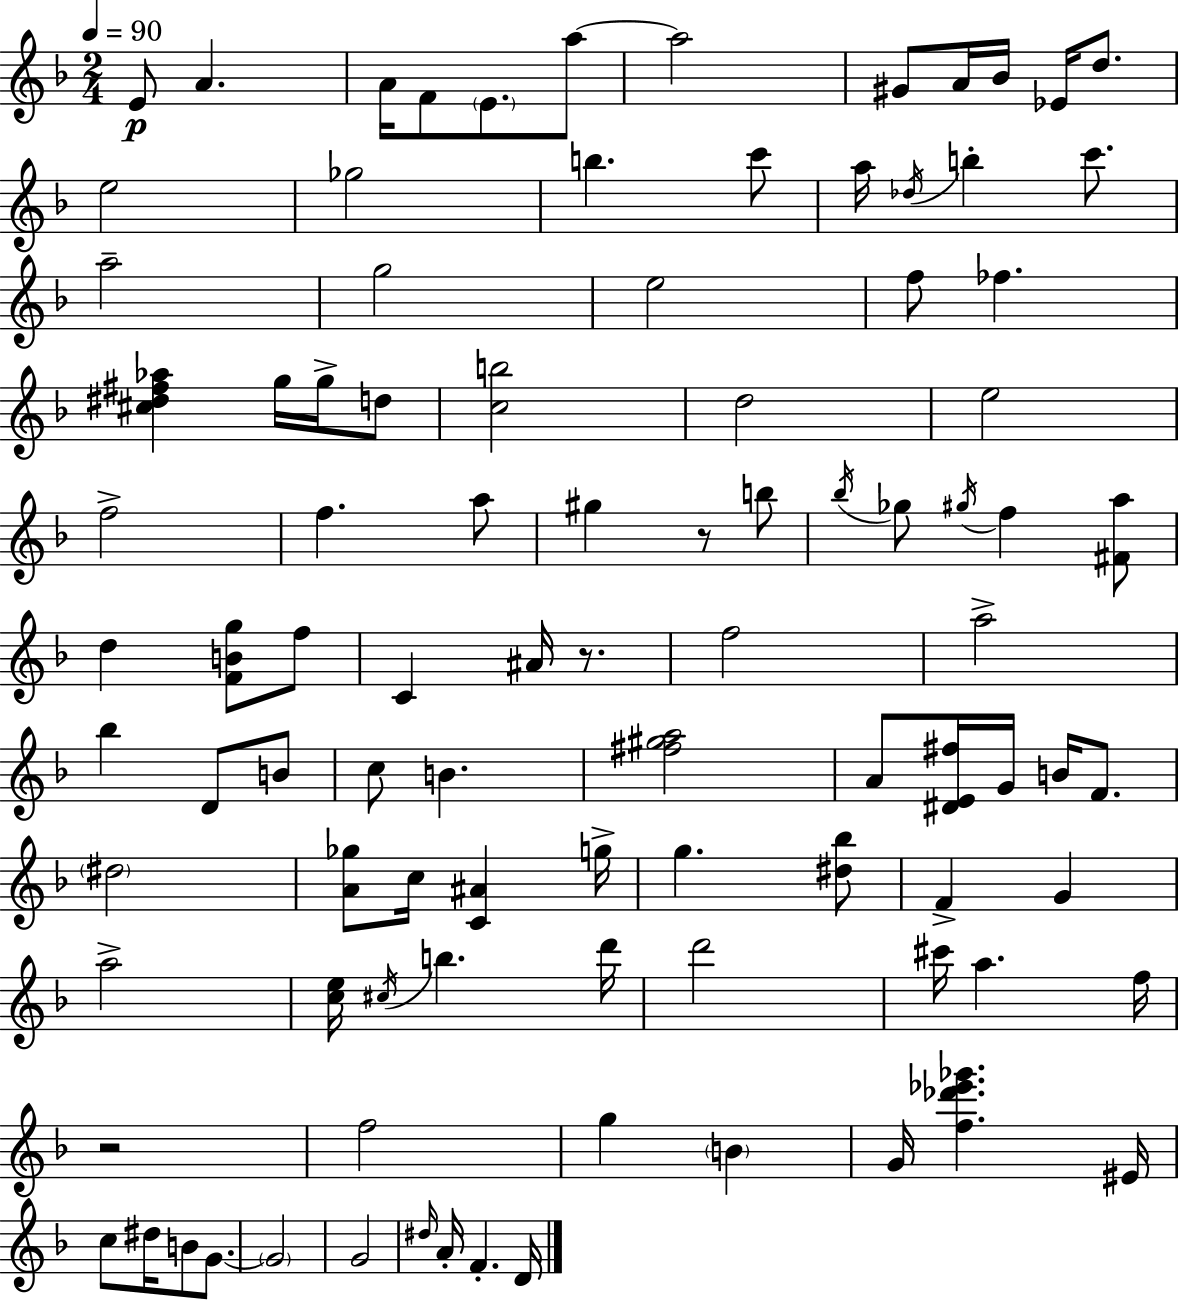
{
  \clef treble
  \numericTimeSignature
  \time 2/4
  \key f \major
  \tempo 4 = 90
  e'8\p a'4. | a'16 f'8 \parenthesize e'8. a''8~ | a''2 | gis'8 a'16 bes'16 ees'16 d''8. | \break e''2 | ges''2 | b''4. c'''8 | a''16 \acciaccatura { des''16 } b''4-. c'''8. | \break a''2-- | g''2 | e''2 | f''8 fes''4. | \break <cis'' dis'' fis'' aes''>4 g''16 g''16-> d''8 | <c'' b''>2 | d''2 | e''2 | \break f''2-> | f''4. a''8 | gis''4 r8 b''8 | \acciaccatura { bes''16 } ges''8 \acciaccatura { gis''16 } f''4 <fis' a''>8 | \break d''4 <f' b' g''>8 f''8 | c'4 ais'16 r8. | f''2 | a''2-> | \break bes''4 d'8 b'8 | c''8 b'4. | <fis'' gis'' a''>2 | a'8 <dis' e' fis''>16 g'16 b'16 f'8. | \break \parenthesize dis''2 | <a' ges''>8 c''16 <c' ais'>4 g''16-> | g''4. <dis'' bes''>8 | f'4-> g'4 | \break a''2-> | <c'' e''>16 \acciaccatura { cis''16 } b''4. d'''16 | d'''2 | cis'''16 a''4. f''16 | \break r2 | f''2 | g''4 \parenthesize b'4 | g'16 <f'' des''' ees''' ges'''>4. eis'16 | \break c''8 dis''16 b'8 g'8.~ | \parenthesize g'2 | g'2 | \grace { dis''16 } a'16-. f'4.-. d'16 | \break \bar "|."
}